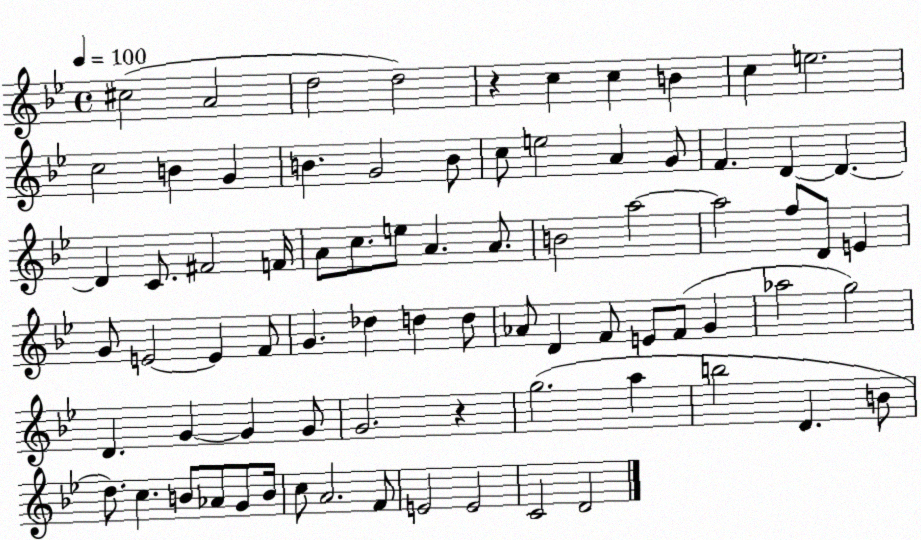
X:1
T:
M:C
L:1/8
Q:1/4=100
K:Bb
(^c4 A4 | d4 d4) | z2 c2 c2 =B2 | c2 =e6 |
c4 =B2 G2 | =B3 G4 =B | c =e4 A2 G | F3 D2- D3- |
D2 C3/2 ^F4 =F/2 | A c3/2 =e A3 A3/2 | =B4 a4- | a4 f D =E2 |
G =E4- =E2 F | G3 _d2 =d2 =d | _A D2 F =E (F G2 | _a4 g4) |
D3 G2- G2 G | G6 z2 | (g6 a2 | =b4 D3 =B |
d3/2) c3 =B _A G =B/2 | c A6 F | =E4 =E4 | C4 D4 |]